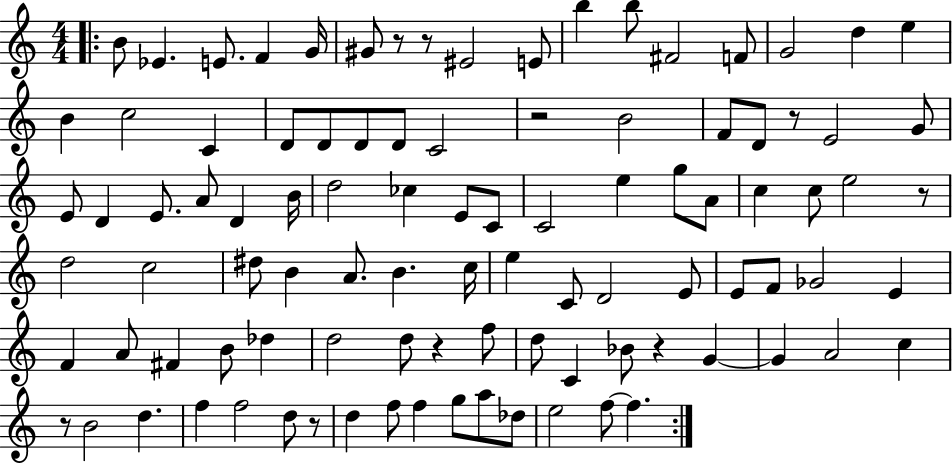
X:1
T:
M:4/4
L:1/8
K:C
|: B _E3 =E3/2 F2 G/2 | ^G z z ^E4 =E | b2 b ^F4 =F | G4 d2 e2 |
B2 c4 C2 | D D D D C4 | z4 B4 | F D z E4 G |
E D2 E3/2 A D2 B/2 | d4 _c2 E =C | C4 e2 g A | c2 c e4 z |
d4 c4 | ^d B2 A3/2 B3 c/2 | e2 C D4 E | E F _G4 E2 |
F2 A ^F2 B _d2 | d4 d z2 f | d C2 _B z2 G2- | G2 A4 c2 |
z B4 d3 | f2 f4 d z | d2 f f2 g a _d | e4 f- f3 :|